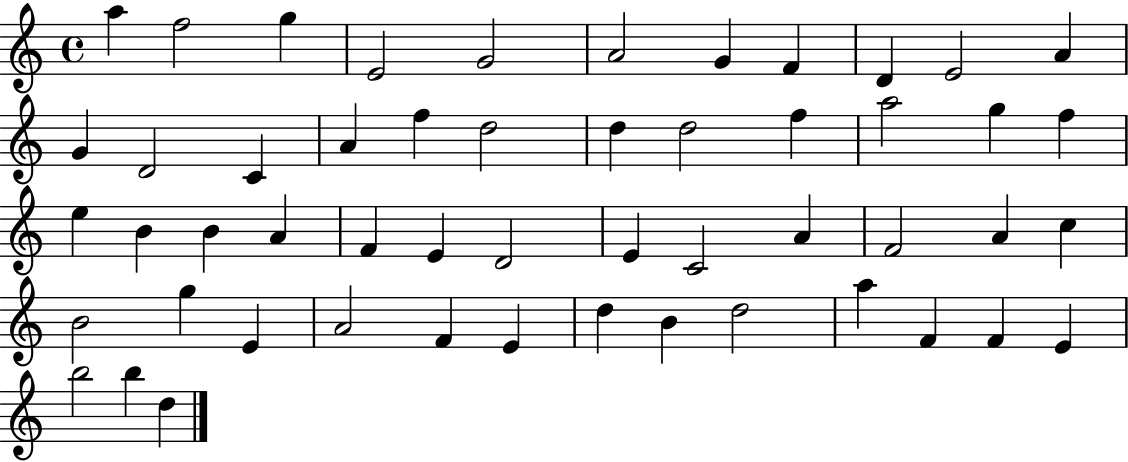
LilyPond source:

{
  \clef treble
  \time 4/4
  \defaultTimeSignature
  \key c \major
  a''4 f''2 g''4 | e'2 g'2 | a'2 g'4 f'4 | d'4 e'2 a'4 | \break g'4 d'2 c'4 | a'4 f''4 d''2 | d''4 d''2 f''4 | a''2 g''4 f''4 | \break e''4 b'4 b'4 a'4 | f'4 e'4 d'2 | e'4 c'2 a'4 | f'2 a'4 c''4 | \break b'2 g''4 e'4 | a'2 f'4 e'4 | d''4 b'4 d''2 | a''4 f'4 f'4 e'4 | \break b''2 b''4 d''4 | \bar "|."
}